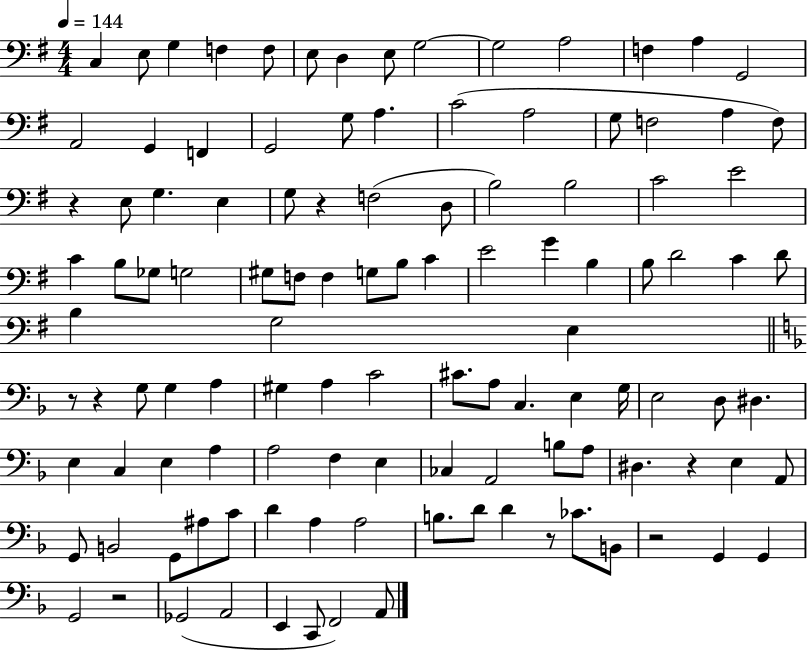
{
  \clef bass
  \numericTimeSignature
  \time 4/4
  \key g \major
  \tempo 4 = 144
  c4 e8 g4 f4 f8 | e8 d4 e8 g2~ | g2 a2 | f4 a4 g,2 | \break a,2 g,4 f,4 | g,2 g8 a4. | c'2( a2 | g8 f2 a4 f8) | \break r4 e8 g4. e4 | g8 r4 f2( d8 | b2) b2 | c'2 e'2 | \break c'4 b8 ges8 g2 | gis8 f8 f4 g8 b8 c'4 | e'2 g'4 b4 | b8 d'2 c'4 d'8 | \break b4 g2 e4 | \bar "||" \break \key f \major r8 r4 g8 g4 a4 | gis4 a4 c'2 | cis'8. a8 c4. e4 g16 | e2 d8 dis4. | \break e4 c4 e4 a4 | a2 f4 e4 | ces4 a,2 b8 a8 | dis4. r4 e4 a,8 | \break g,8 b,2 g,8 ais8 c'8 | d'4 a4 a2 | b8. d'8 d'4 r8 ces'8. b,8 | r2 g,4 g,4 | \break g,2 r2 | ges,2( a,2 | e,4 c,8 f,2) a,8 | \bar "|."
}